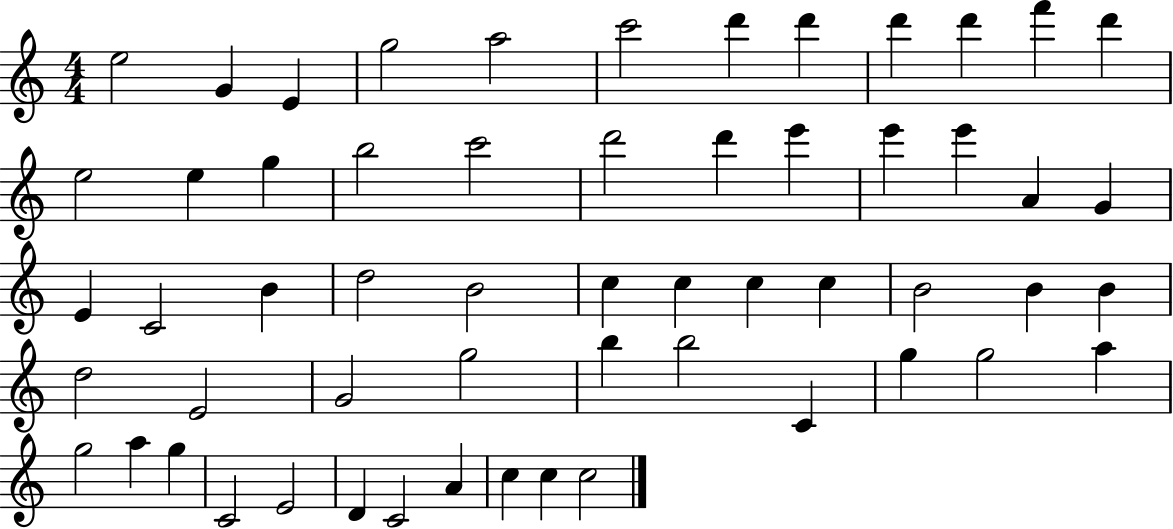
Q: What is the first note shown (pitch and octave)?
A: E5